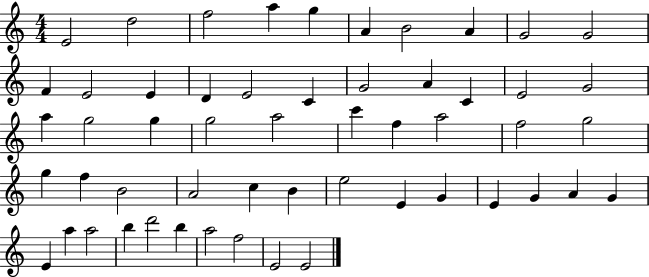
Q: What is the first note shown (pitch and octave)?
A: E4